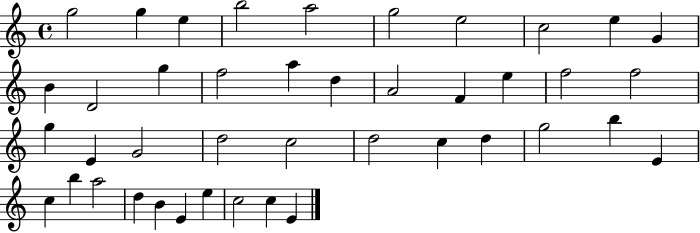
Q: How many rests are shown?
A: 0